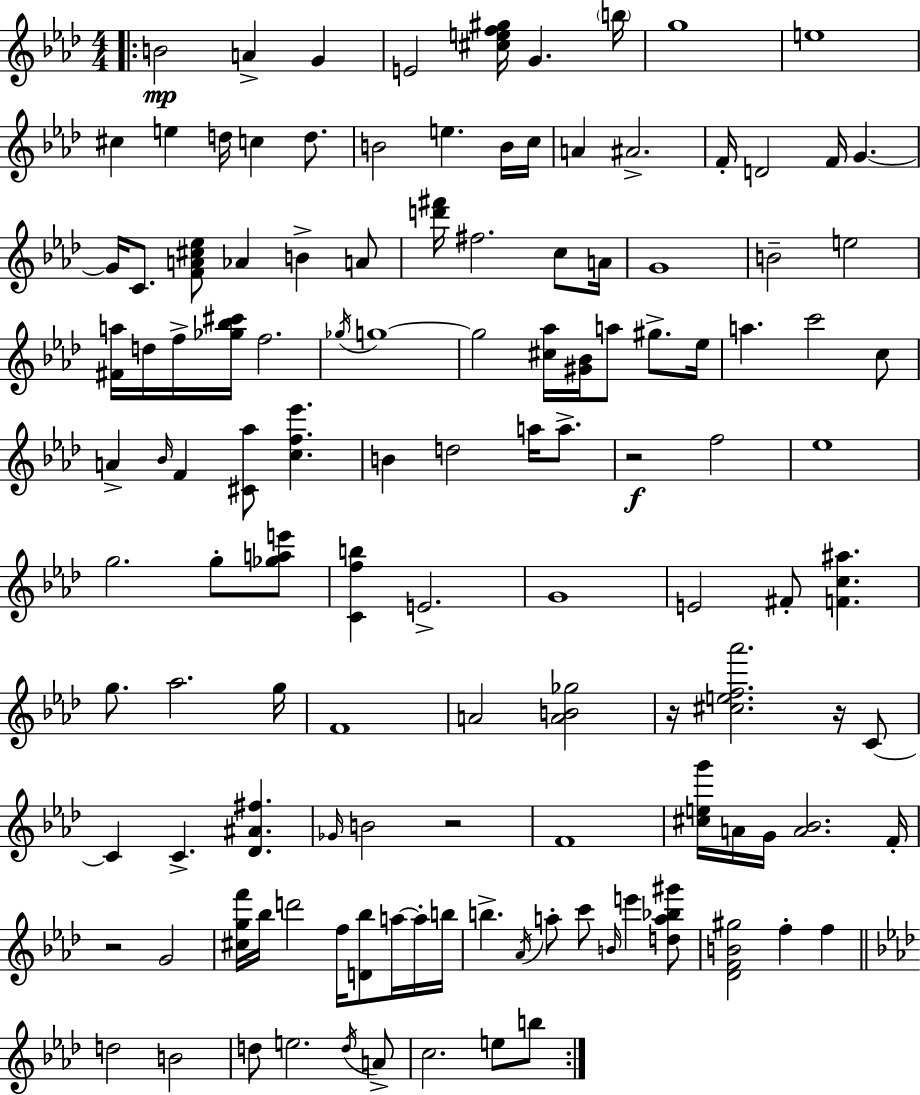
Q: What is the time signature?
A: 4/4